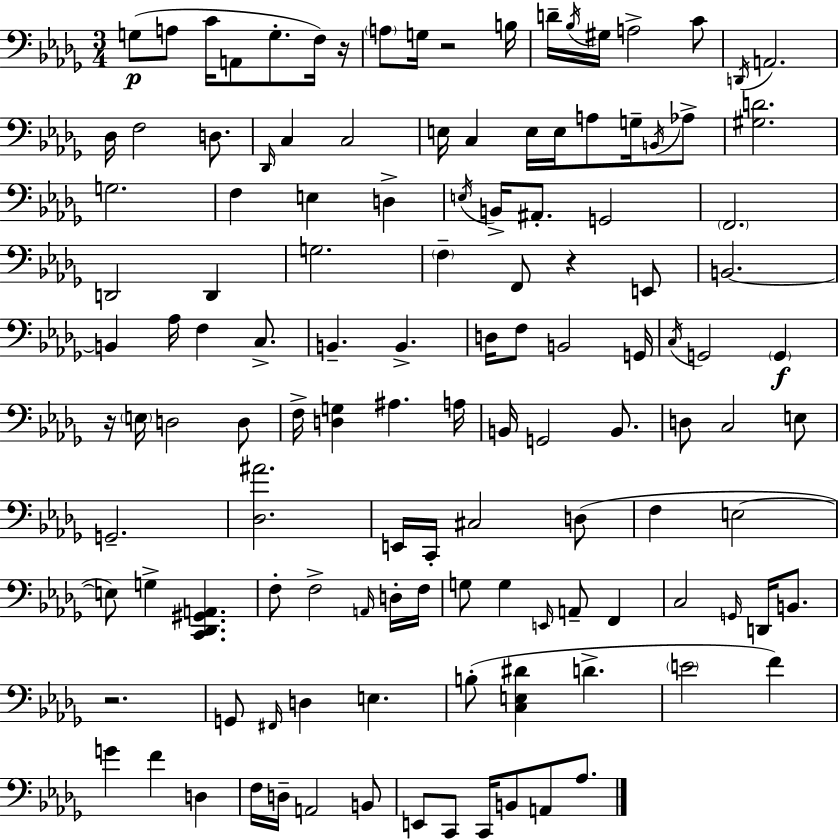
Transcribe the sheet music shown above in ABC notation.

X:1
T:
M:3/4
L:1/8
K:Bbm clef=bass
(!p!=G, =A, C/2 =A,, .=G,3/2 F,/2) z/2 | =A, =G,/2 z4 =B,/2 | !tenuto!=D/2 {/B,/2} ^G,/2 !accent!=A,4 C | {/=D,,/2} =A,,6 |
D,/2 F,4 =D,3/2 | {D,,/2} C,2 C,4 | =E,/2 C,2 =E,/2 =E,/2 =A, !tenuto!=G,/2 {/=B,,/2} !accent!_A, | [^G,=D]6 |
=G,6 | F,2 =E,2 !accent!=D,2 | {/=E,/2} !accent!=B,,/2 .^A,,3/2 =G,,4 | F,,6 |
=D,,4 =D,,2 | =G,6 | !tenuto!F,2 F,, z2 =E,, | =B,,6- |
=B,,2 A,/2 F,2 !accent!C,3/2 | !tenuto!=B,,3 !accent!=B,,3 | =D,/2 F, =B,,4 =G,,/2 | {/C,/2} =G,,4 !f!=G,,2 |
z/2 =E,/2 =D,4 =D, | !accent!F,/2 [=D,=G,]2 ^A,3 =A,/2 | =B,,/2 =G,,4 =B,,3/2 | =D, C,4 =E, |
!tenuto!=G,,6 | [D,^A]6 | =E,,/2 .C,,/2 ^C,4 (=D, | F,2 =E,4- |
=E,) !accent!=G,2 [C,,D,,^G,,=A,,]3 | .F, !accent!F,4 {=A,,/2} .=D,/2 F,/2 | =G, =G,2 {=E,,/2} !tenuto!=A,, F,,2 | C,4 {=G,,/2} =D,,/2 =B,,3/2 |
z6 | =G,, {^F,,/2} =D,2 =E,3 | (.=B, [C,=E,^D]2 !accent!=D3 | =E4 F2) |
=G2 F2 =D,2 | F,/2 !tenuto!=D,/2 =A,,4 =B,, | =E,, C,, C,,/2 =B,, =A,, _A,3/2 |]